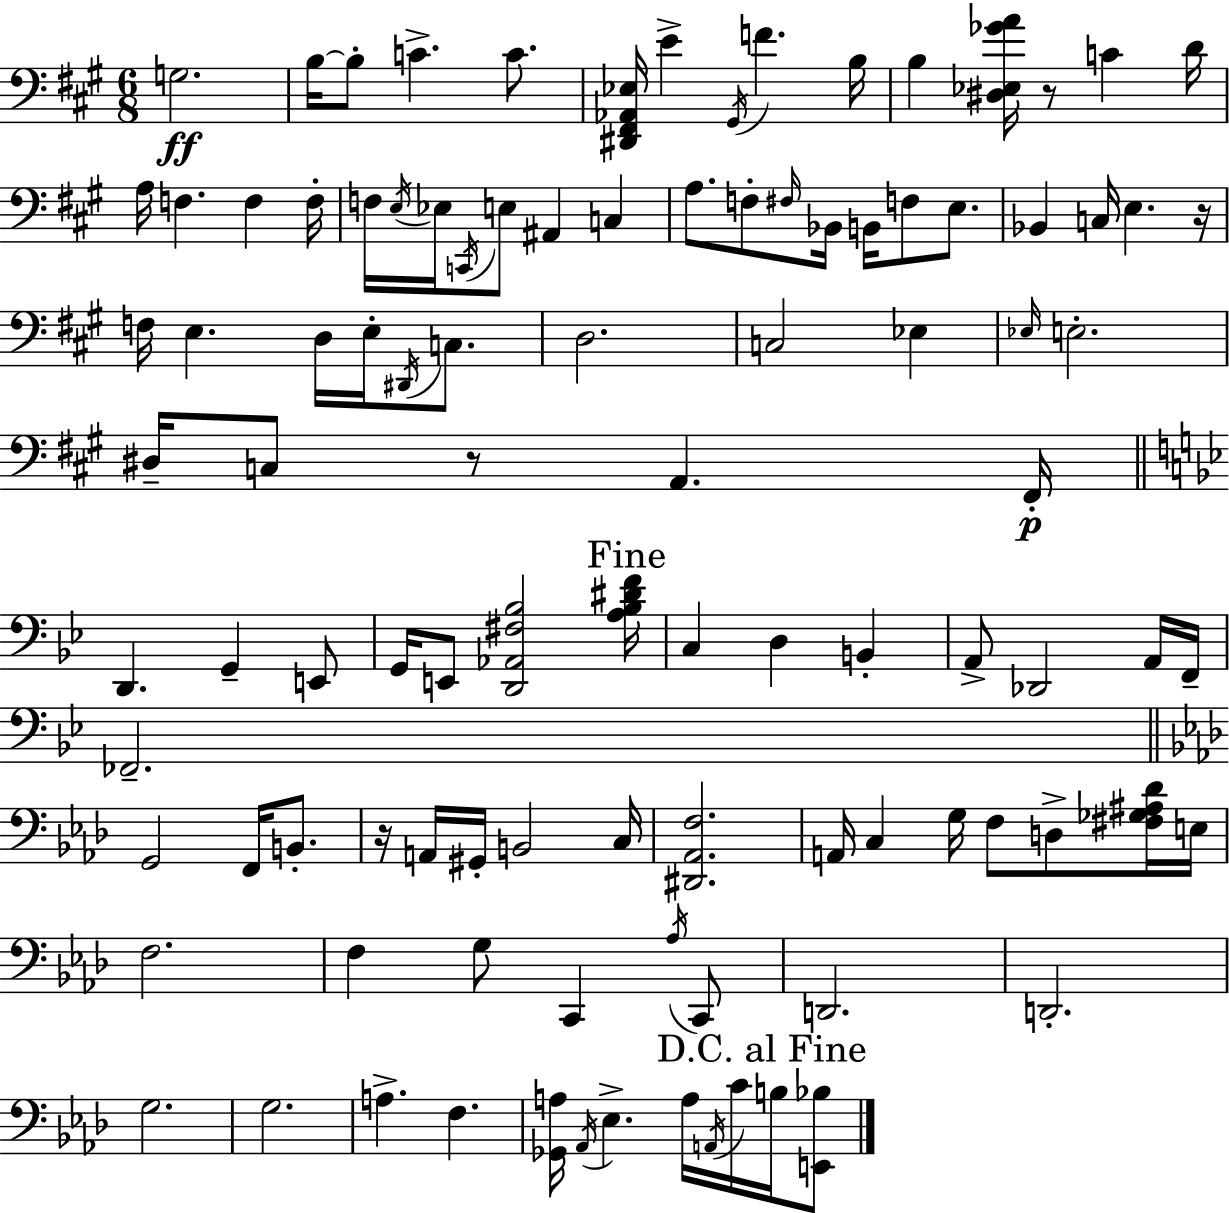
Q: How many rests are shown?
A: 4